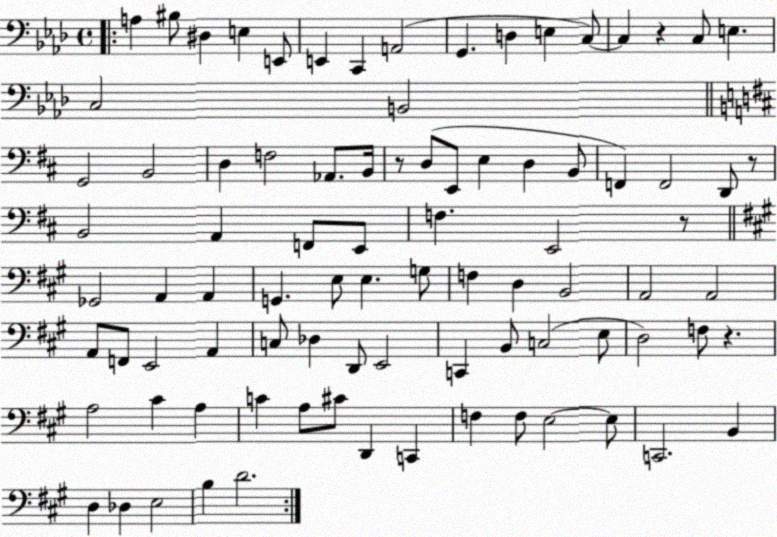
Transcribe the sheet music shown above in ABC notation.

X:1
T:
M:C
L:1/8
K:Ab clef=bass
|: =A,2 ^B, ^D,2 =E,2 =E,, | =E,,2 C,,2 (=A,,4 | G,,3 =D,2 =E,2 C,-) | C,2 z2 C, =E,3 |
C,4 =B,,4 ||
K:Bm clef=bass
G,,4 B,,4 | D,2 =F,4 _A,,3/2 B,,/2 | z (D, E,, E,2 D,2 B,, | =F,,2) =F,,4 D,, z |
B,,4 A,,2 =F,, E,, | =F,3 E,,4 z ||
K:A clef=bass
_G,,4 A,,2 A,,2 | =G,,3 E, E,3 =G, | =F,2 D,2 B,,4 | A,,4 A,,4 |
A,, =F,, E,,4 A,,2 | =C, _D,2 =D,, E,,4 | =C,,2 B,, (=C,4 E, | D,4) =F, z3 |
A,4 C2 A,2 | =C2 A, ^C D,,2 =C,,2 | =F,2 =F, E,4- E, | =C,,6 B,,2 |
D,2 _D,2 E,4 | B,2 D6 :|